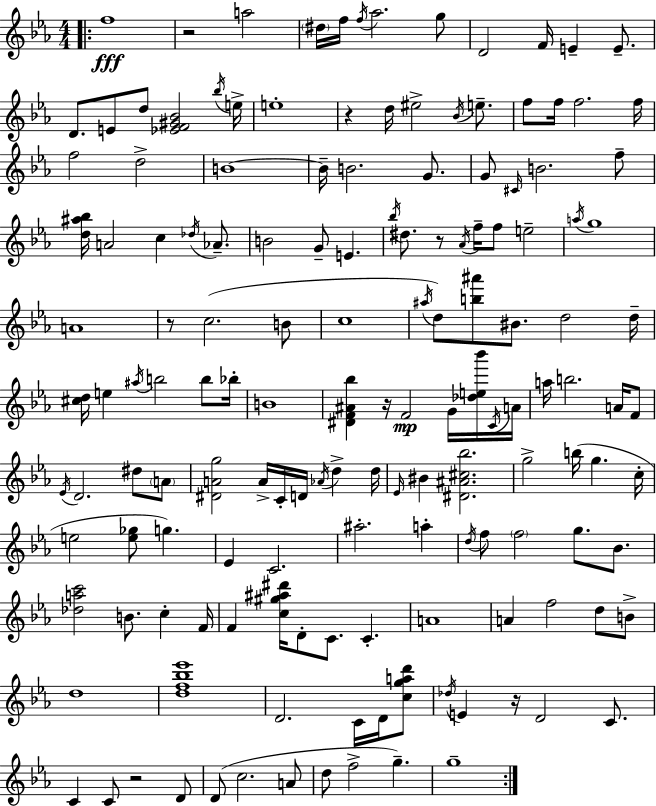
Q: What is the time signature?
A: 4/4